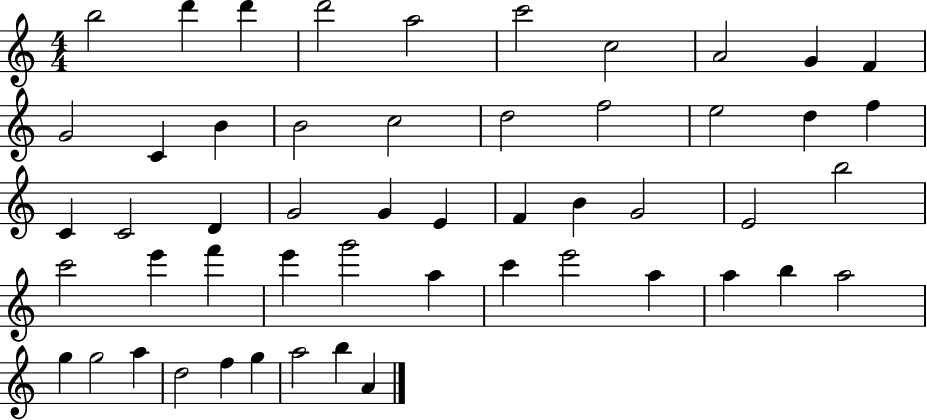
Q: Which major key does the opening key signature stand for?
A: C major